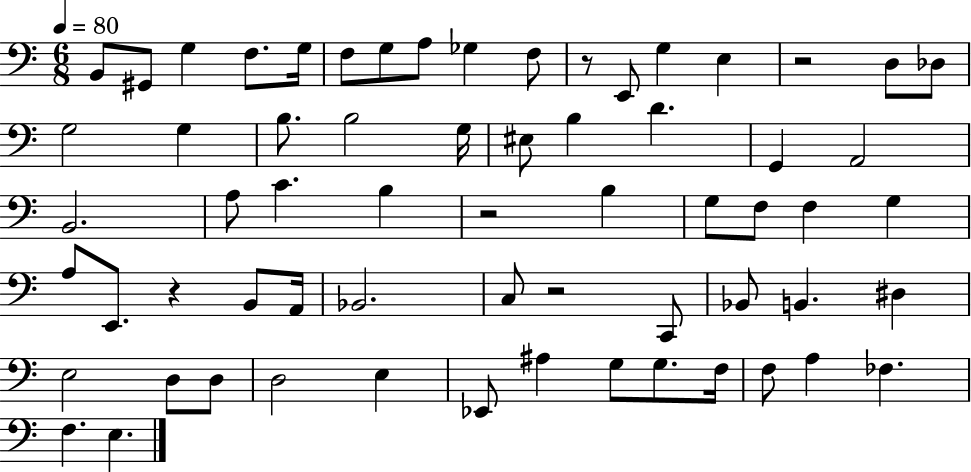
X:1
T:
M:6/8
L:1/8
Q:1/4=80
K:C clef=bass
B,, ^G,, =G,2 F,3/2 =G,/2 | F, G, A, _G,2 F, | z E,, G,2 E,2 | z4 D, _D, |
G,4 G,2 | B,3/2 B,4 G,/2 | ^E, B,2 D3 | G,,2 A,,4 |
B,,6 | A, C3 B,2 | z4 B,2 | G, F, F,2 G,2 |
A, E,,3/2 z2 B,, A,,/2 | _B,,6 | C, z4 C,, | _B,, =B,,3 ^D,2 |
E,4 D, D, | D,4 E,2 | _E,, ^A,2 G, G,3/2 F,/2 | F, A,2 _F,3 |
F,3 E,3 |]